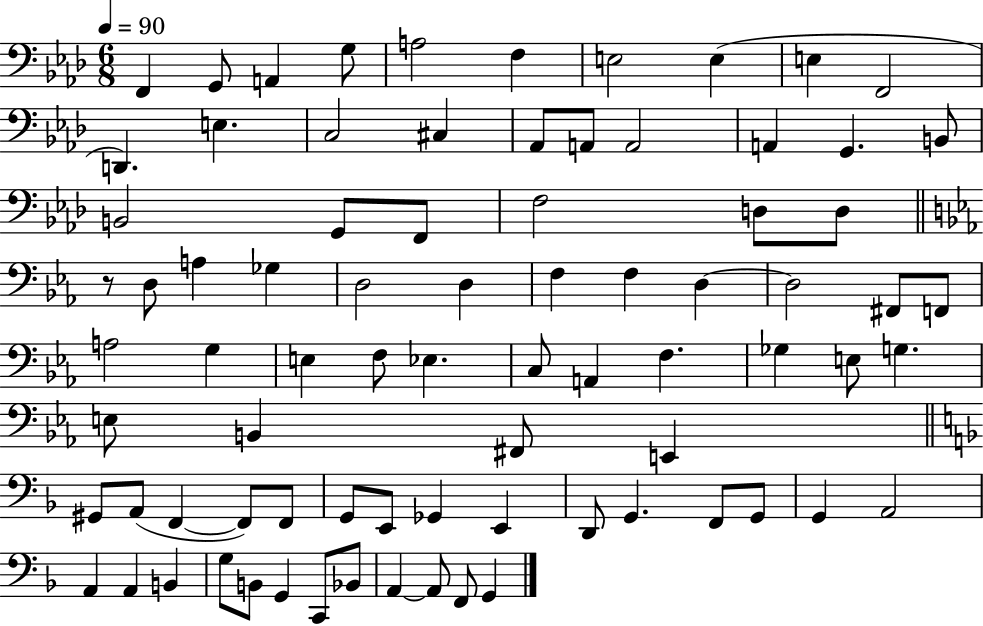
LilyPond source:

{
  \clef bass
  \numericTimeSignature
  \time 6/8
  \key aes \major
  \tempo 4 = 90
  f,4 g,8 a,4 g8 | a2 f4 | e2 e4( | e4 f,2 | \break d,4.) e4. | c2 cis4 | aes,8 a,8 a,2 | a,4 g,4. b,8 | \break b,2 g,8 f,8 | f2 d8 d8 | \bar "||" \break \key ees \major r8 d8 a4 ges4 | d2 d4 | f4 f4 d4~ | d2 fis,8 f,8 | \break a2 g4 | e4 f8 ees4. | c8 a,4 f4. | ges4 e8 g4. | \break e8 b,4 fis,8 e,4 | \bar "||" \break \key f \major gis,8 a,8( f,4~ f,8) f,8 | g,8 e,8 ges,4 e,4 | d,8 g,4. f,8 g,8 | g,4 a,2 | \break a,4 a,4 b,4 | g8 b,8 g,4 c,8 bes,8 | a,4~ a,8 f,8 g,4 | \bar "|."
}